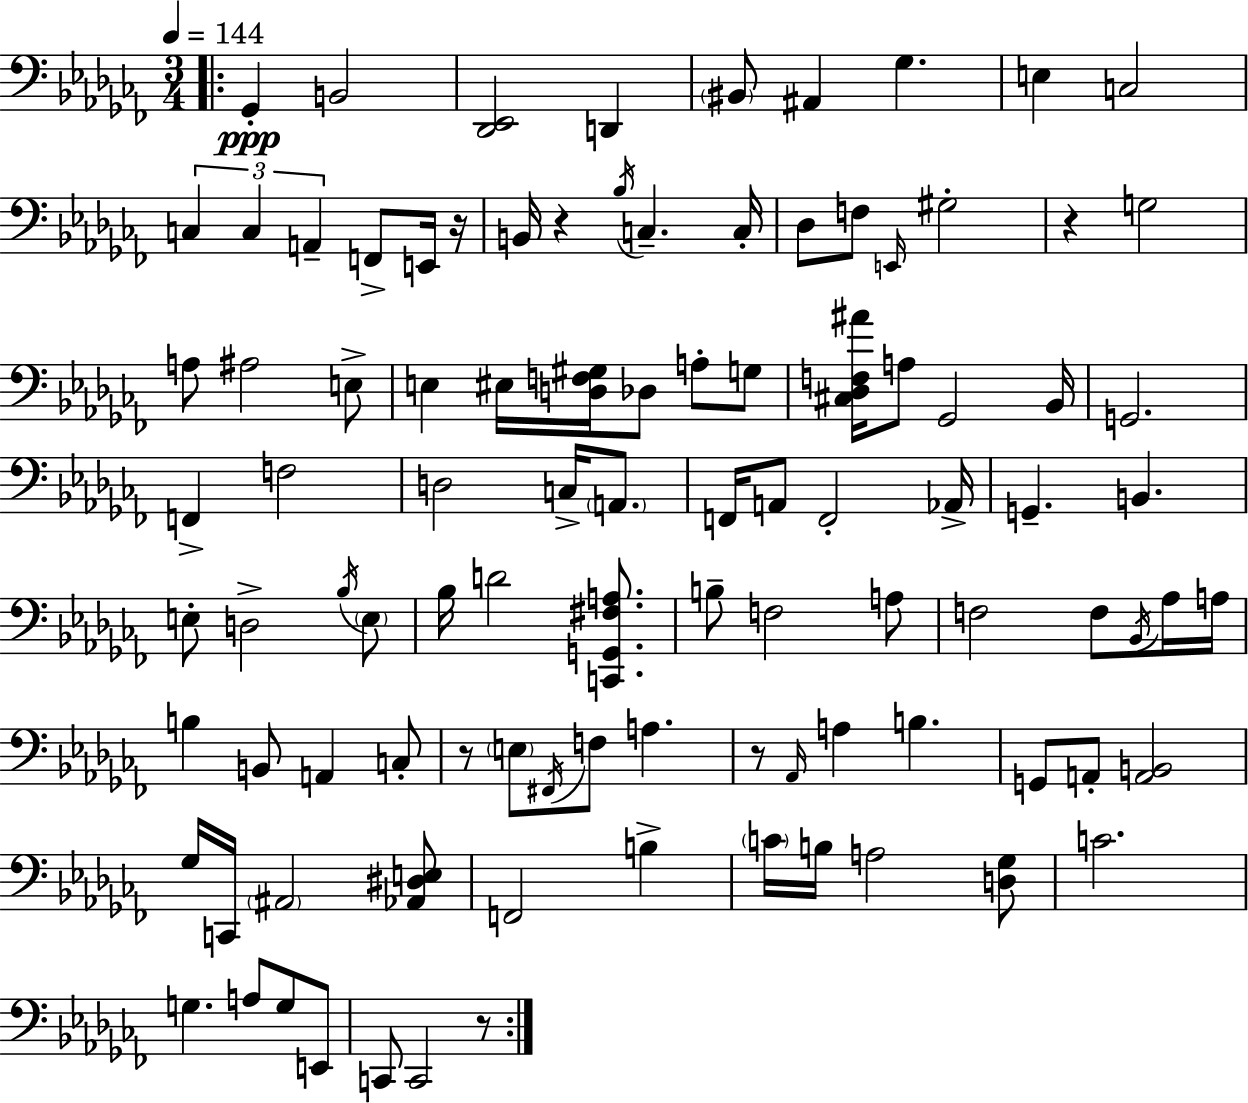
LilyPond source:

{
  \clef bass
  \numericTimeSignature
  \time 3/4
  \key aes \minor
  \tempo 4 = 144
  \repeat volta 2 { \bar ".|:" ges,4-.\ppp b,2 | <des, ees,>2 d,4 | \parenthesize bis,8 ais,4 ges4. | e4 c2 | \break \tuplet 3/2 { c4 c4 a,4-- } f,8-> e,16 r16 | b,16 r4 \acciaccatura { bes16 } c4.-- c16-. | des8 f8 \grace { e,16 } gis2-. | r4 g2 | \break a8 ais2 e8-> | e4 eis16 <d f gis>16 des8 a8-. g8 | <cis des f ais'>16 a8 ges,2 bes,16 | g,2. | \break f,4-> f2 | d2 c16-> \parenthesize a,8. | f,16 a,8 f,2-. aes,16-> | g,4.-- b,4. | \break e8-. d2-> \acciaccatura { bes16 } \parenthesize e8 | bes16 d'2 <c, g, fis a>8. | b8-- f2 a8 | f2 f8 \acciaccatura { bes,16 } aes16 a16 | \break b4 b,8 a,4 c8-. | r8 \parenthesize e8 \acciaccatura { fis,16 } f8 a4. | r8 \grace { aes,16 } a4 b4. | g,8 a,8-. <a, b,>2 | \break ges16 c,16 \parenthesize ais,2 <aes, dis e>8 | f,2 b4-> | \parenthesize c'16 b16 a2 <d ges>8 | c'2. | \break g4. a8 g8 e,8 | c,8 c,2 r8 | }
}